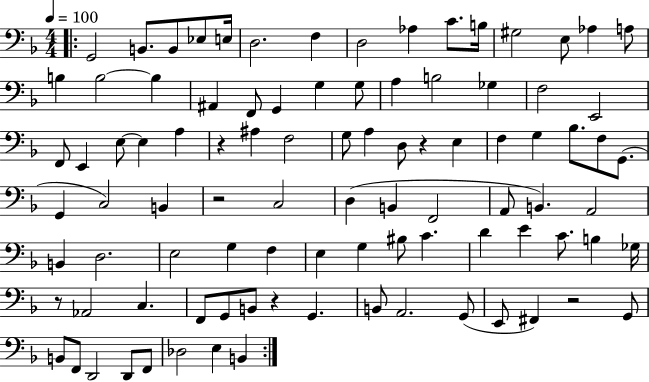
G2/h B2/e. B2/e Eb3/e E3/s D3/h. F3/q D3/h Ab3/q C4/e. B3/s G#3/h E3/e Ab3/q A3/e B3/q B3/h B3/q A#2/q F2/e G2/q G3/q G3/e A3/q B3/h Gb3/q F3/h E2/h F2/e E2/q E3/e E3/q A3/q R/q A#3/q F3/h G3/e A3/q D3/e R/q E3/q F3/q G3/q Bb3/e. F3/e G2/e. G2/q C3/h B2/q R/h C3/h D3/q B2/q F2/h A2/e B2/q. A2/h B2/q D3/h. E3/h G3/q F3/q E3/q G3/q B#3/e C4/q. D4/q E4/q C4/e. B3/q Gb3/s R/e Ab2/h C3/q. F2/e G2/e B2/e R/q G2/q. B2/e A2/h. G2/e E2/e F#2/q R/h G2/e B2/e F2/e D2/h D2/e F2/e Db3/h E3/q B2/q